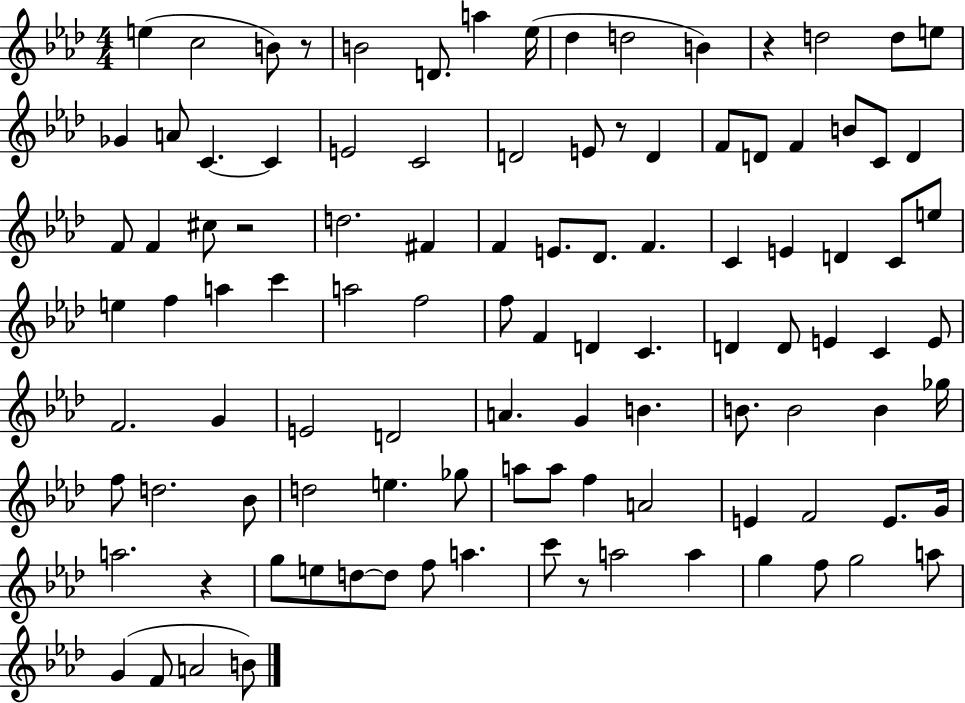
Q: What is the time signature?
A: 4/4